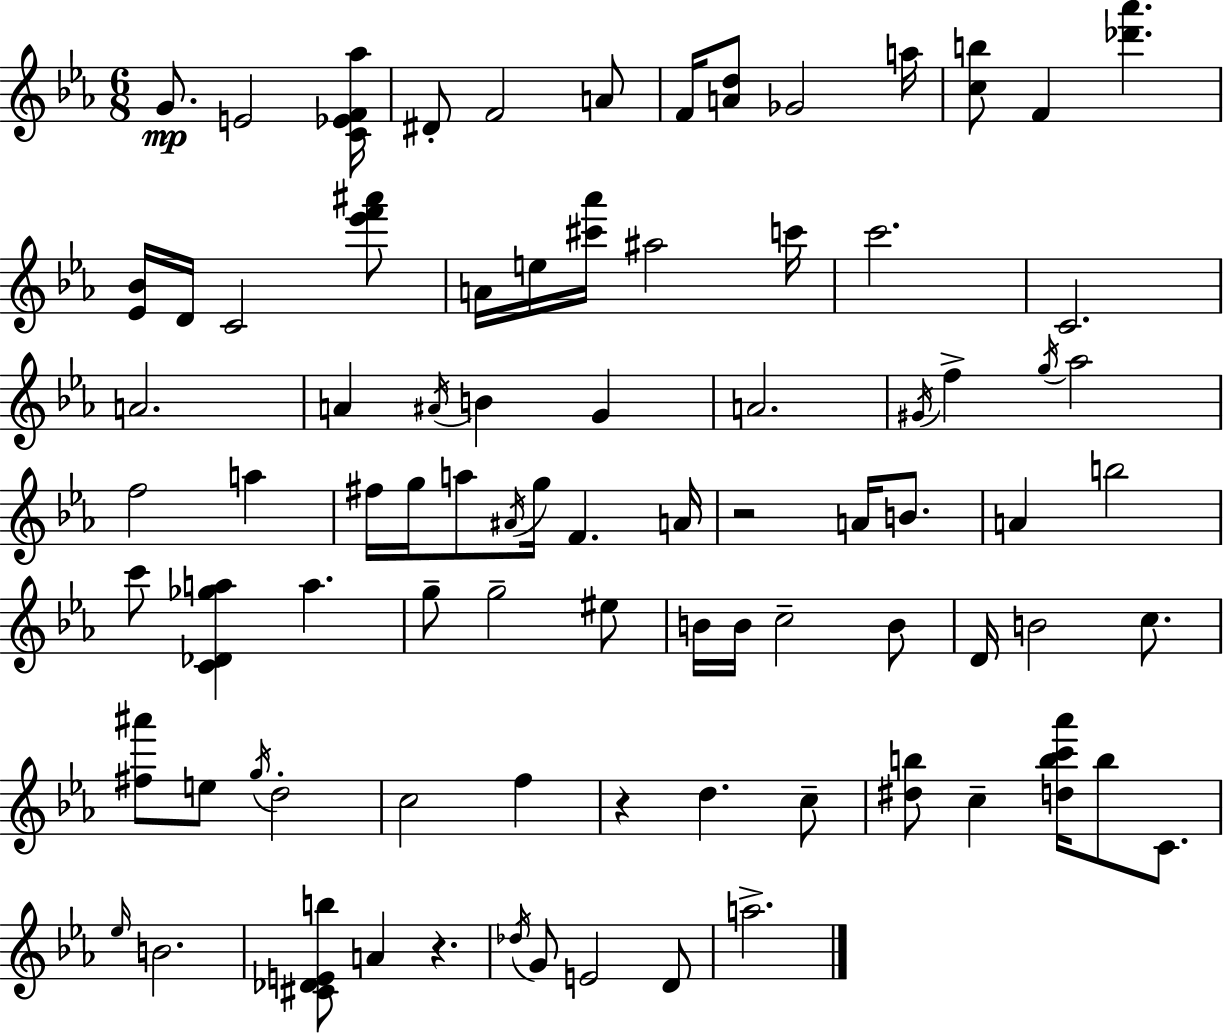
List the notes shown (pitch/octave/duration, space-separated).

G4/e. E4/h [C4,Eb4,F4,Ab5]/s D#4/e F4/h A4/e F4/s [A4,D5]/e Gb4/h A5/s [C5,B5]/e F4/q [Db6,Ab6]/q. [Eb4,Bb4]/s D4/s C4/h [Eb6,F6,A#6]/e A4/s E5/s [C#6,Ab6]/s A#5/h C6/s C6/h. C4/h. A4/h. A4/q {A#4/s} B4/q G4/q A4/h. {G#4/s} F5/q {G5/s} Ab5/h F5/h A5/q F#5/s G5/s A5/e {A#4/s} G5/s F4/q. A4/s R/h A4/s B4/e. A4/q B5/h C6/e [C4,Db4,Gb5,A5]/q A5/q. G5/e G5/h E#5/e B4/s B4/s C5/h B4/e D4/s B4/h C5/e. [F#5,A#6]/e E5/e {G5/s} D5/h C5/h F5/q R/q D5/q. C5/e [D#5,B5]/e C5/q [D5,B5,C6,Ab6]/s B5/e C4/e. {Eb5/s} B4/h. [C#4,Db4,E4,B5]/e A4/q R/q. {Db5/s} G4/e E4/h D4/e A5/h.